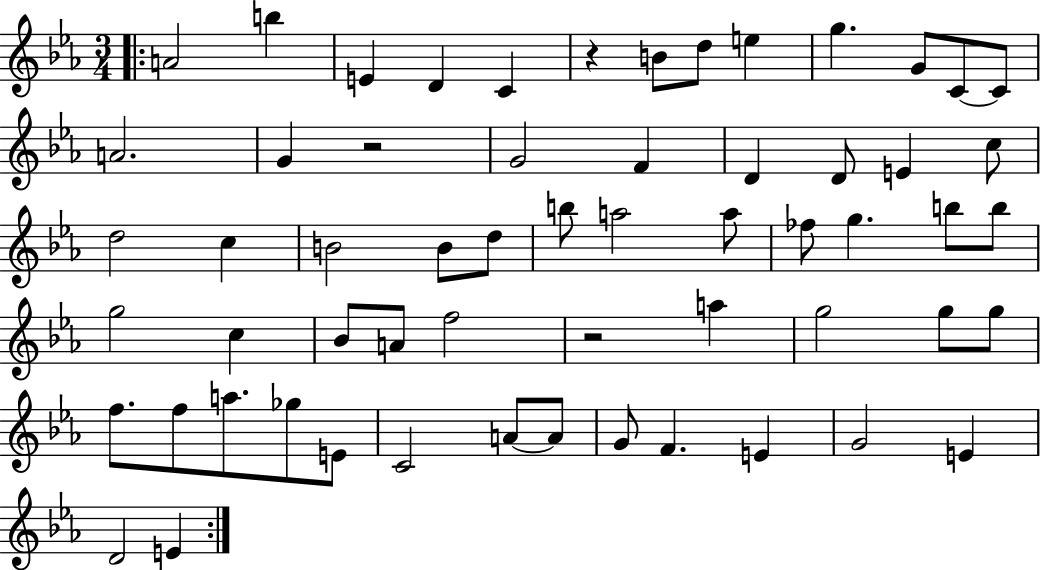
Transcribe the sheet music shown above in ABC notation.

X:1
T:
M:3/4
L:1/8
K:Eb
|: =A4 =b2 | =E2 D2 C2 | z2 =B d =e2 | g3 G C- C |
=A6 | G2 z4 | G4 F2 | D2 D =E2 c |
d4 c2 | =B4 =B d | =b =a4 =a | _f g3 =b =b |
g4 c2 | B =A f4 | z4 =a2 | g4 g g |
f3/2 f =a3/2 _g =E | C4 =A- =A | G F3 =E2 | G4 =E2 |
D4 =E2 :|